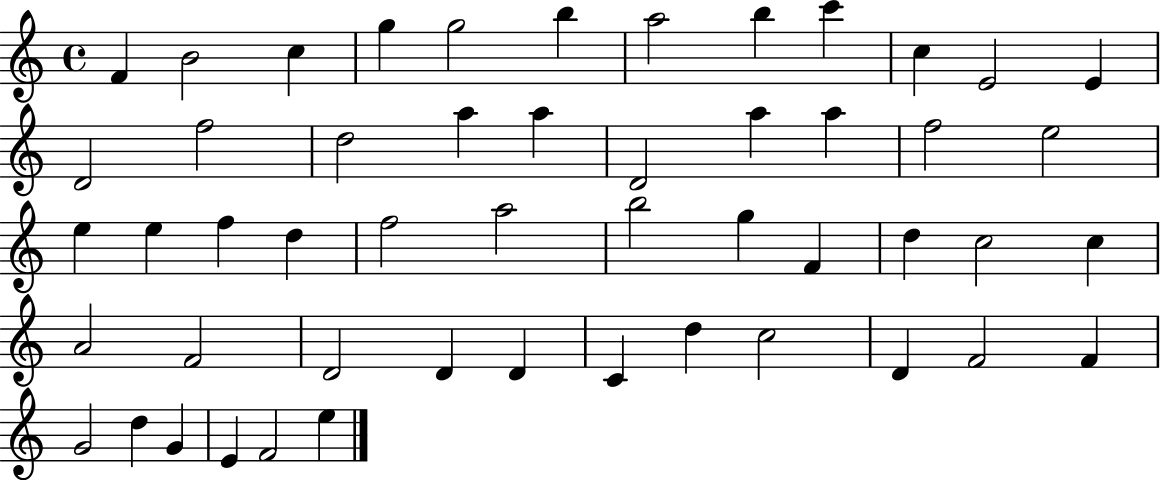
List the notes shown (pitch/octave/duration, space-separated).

F4/q B4/h C5/q G5/q G5/h B5/q A5/h B5/q C6/q C5/q E4/h E4/q D4/h F5/h D5/h A5/q A5/q D4/h A5/q A5/q F5/h E5/h E5/q E5/q F5/q D5/q F5/h A5/h B5/h G5/q F4/q D5/q C5/h C5/q A4/h F4/h D4/h D4/q D4/q C4/q D5/q C5/h D4/q F4/h F4/q G4/h D5/q G4/q E4/q F4/h E5/q